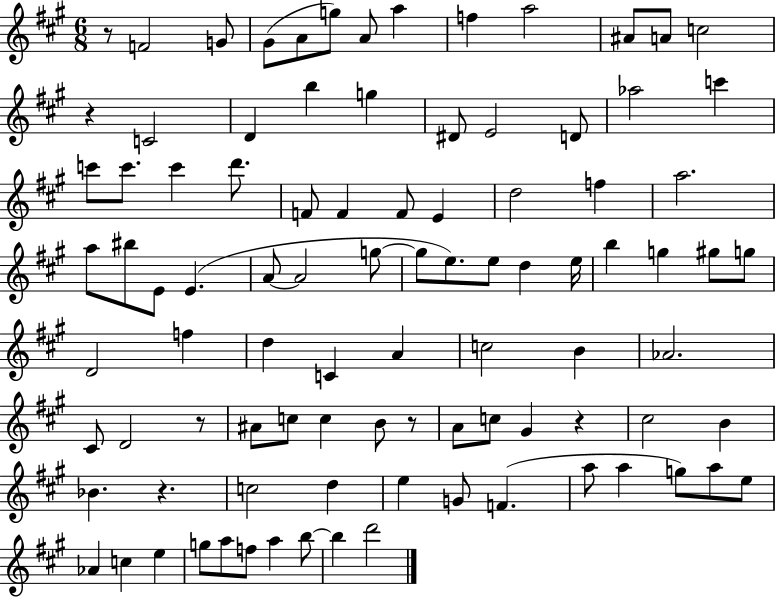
X:1
T:
M:6/8
L:1/8
K:A
z =F4 =G | (G A =g) A a2 | =f2 a4 | ^A =A =c4 |
z2 =C4 | D2 b2 =g2 | ^D E4 =D | _a4 =c'2 |
=c' =c'3/2 =c'2 d'3/2 | =F =F2 =F E2 | d4 =f2 | a6 |
a ^b E (E3 | A- A4 =g- | =g e3/2) e d2 e/2 | b2 =g2 ^g =g |
D4 =f2 | d2 =C2 A2 | =c4 B2 | _A6 |
C D4 z | ^A =c =c2 B z | A =c G2 z2 | c4 B2 |
_B3 z3 | =c4 d2 | e2 =G (=F3 | a a2 =g) a e |
_A2 =c2 e2 | =g a =f a2 b- | b2 d'4 |]